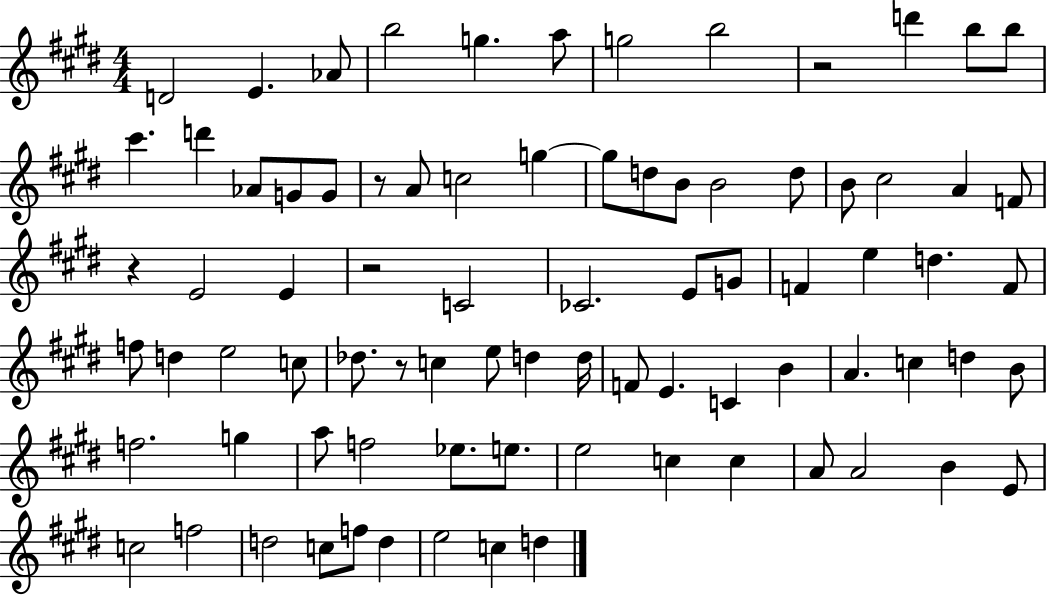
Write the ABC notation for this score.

X:1
T:
M:4/4
L:1/8
K:E
=D4 E3 _A | b4 =g3 a | =g4 b4 | z4 =d'2 b b |
c'3 =d'2 _A =G =G | z A =c4 =g2- | =g =d B B4 =d | B c4 A2 =F |
z2 E4 E2 | z4 =C4 | _C6 E =G | =F2 e2 =d3 =F |
=f =d2 e4 =c | _d3/2 z =c2 e =d2 =d/2 | =F E3 =C2 B2 | A3 =c2 =d2 B |
=f6 =g2 | a =f4 _e3/2 =e3/2 | e4 =c2 =c2 | A A4 B2 E |
=c4 =f4 | =d4 =c =f =d2 | e4 =c2 =d2 |]